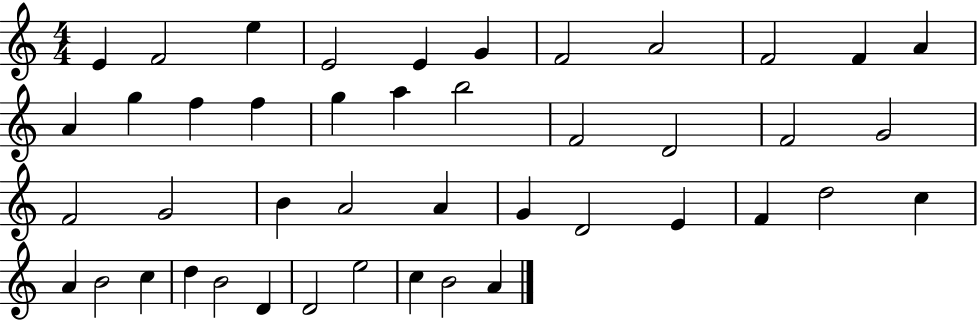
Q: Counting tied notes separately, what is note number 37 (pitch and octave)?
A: D5